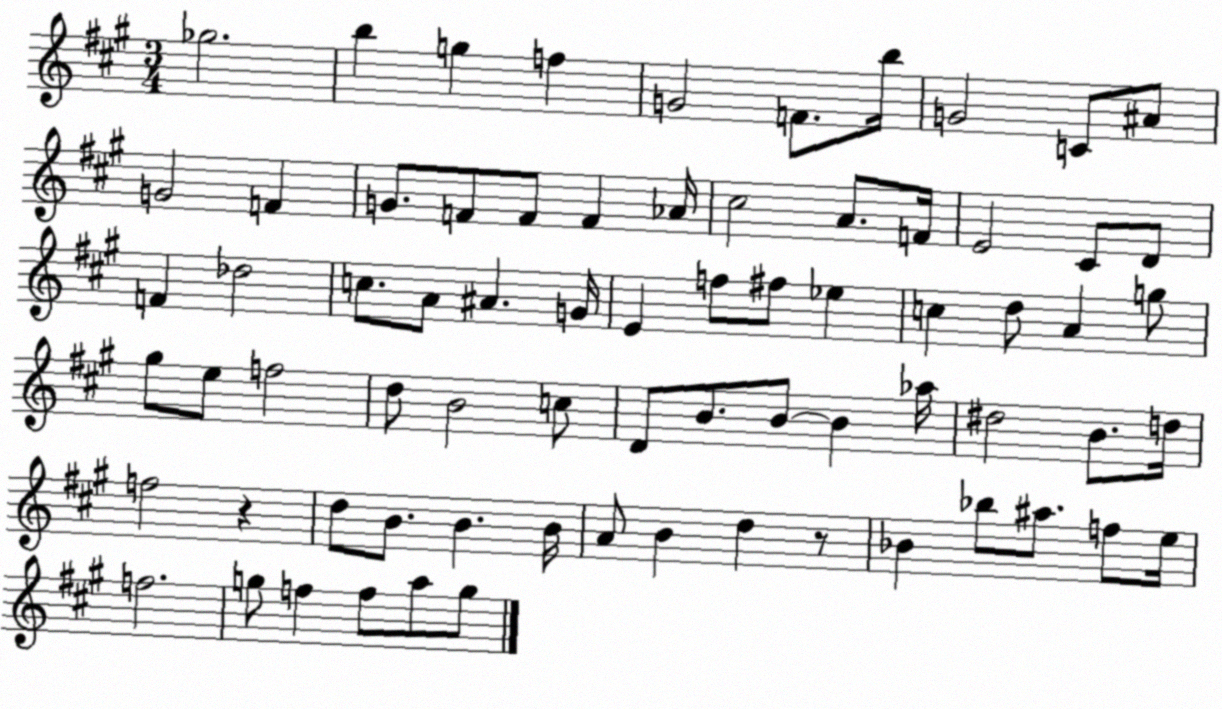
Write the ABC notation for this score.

X:1
T:
M:3/4
L:1/8
K:A
_g6 | b2 =g2 =f2 | =G4 =F3/2 b/2 | =G4 =C ^A |
=G4 =F2 | =G3/2 =F =F =F2 _A/2 | c4 A3/2 =F/2 | E4 C D |
=F2 _d4 | =c3/2 A ^A3 =G/2 | E2 =f ^f _e2 | =c2 d A2 =g |
g e =f4 | d B4 =c | D B3/2 B- B2 _a/2 | ^d4 B3/2 =d/2 |
=f4 z2 | d B3/2 B3 B/2 | A B2 d2 z | _B2 _b ^a3/2 =f e/2 |
=f6 | =g =f2 =f a =g |]